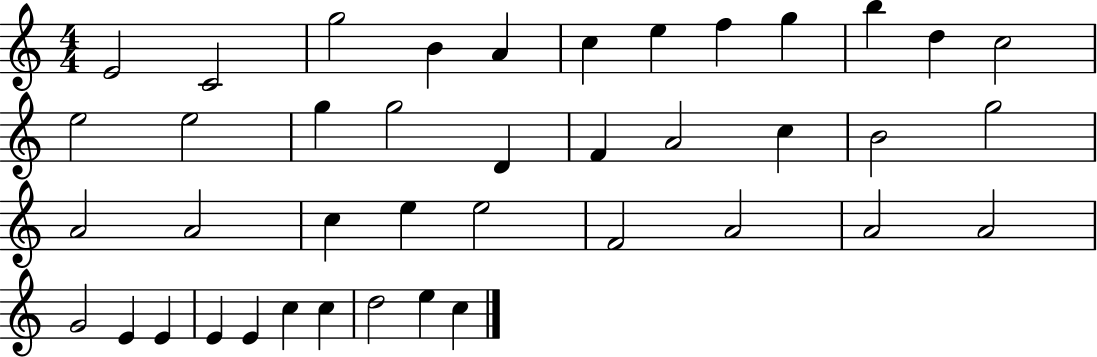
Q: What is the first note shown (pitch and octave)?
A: E4